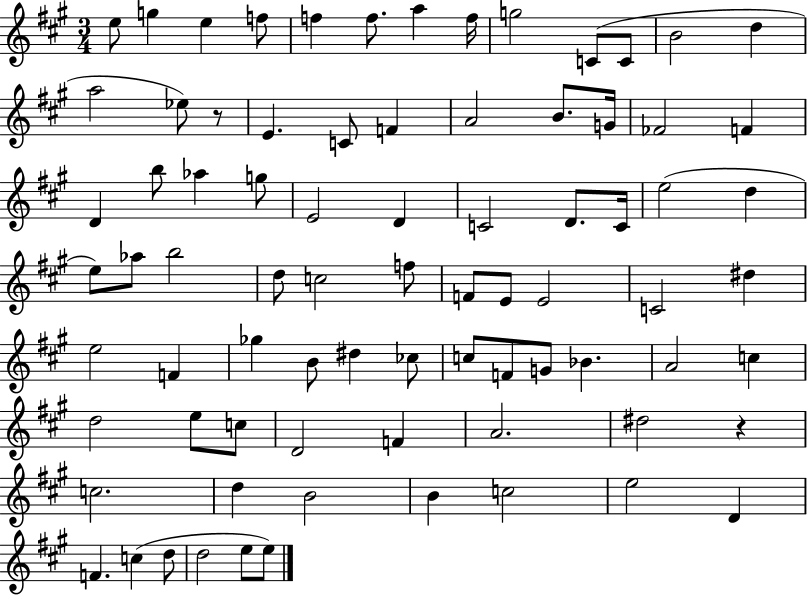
{
  \clef treble
  \numericTimeSignature
  \time 3/4
  \key a \major
  e''8 g''4 e''4 f''8 | f''4 f''8. a''4 f''16 | g''2 c'8( c'8 | b'2 d''4 | \break a''2 ees''8) r8 | e'4. c'8 f'4 | a'2 b'8. g'16 | fes'2 f'4 | \break d'4 b''8 aes''4 g''8 | e'2 d'4 | c'2 d'8. c'16 | e''2( d''4 | \break e''8) aes''8 b''2 | d''8 c''2 f''8 | f'8 e'8 e'2 | c'2 dis''4 | \break e''2 f'4 | ges''4 b'8 dis''4 ces''8 | c''8 f'8 g'8 bes'4. | a'2 c''4 | \break d''2 e''8 c''8 | d'2 f'4 | a'2. | dis''2 r4 | \break c''2. | d''4 b'2 | b'4 c''2 | e''2 d'4 | \break f'4. c''4( d''8 | d''2 e''8 e''8) | \bar "|."
}